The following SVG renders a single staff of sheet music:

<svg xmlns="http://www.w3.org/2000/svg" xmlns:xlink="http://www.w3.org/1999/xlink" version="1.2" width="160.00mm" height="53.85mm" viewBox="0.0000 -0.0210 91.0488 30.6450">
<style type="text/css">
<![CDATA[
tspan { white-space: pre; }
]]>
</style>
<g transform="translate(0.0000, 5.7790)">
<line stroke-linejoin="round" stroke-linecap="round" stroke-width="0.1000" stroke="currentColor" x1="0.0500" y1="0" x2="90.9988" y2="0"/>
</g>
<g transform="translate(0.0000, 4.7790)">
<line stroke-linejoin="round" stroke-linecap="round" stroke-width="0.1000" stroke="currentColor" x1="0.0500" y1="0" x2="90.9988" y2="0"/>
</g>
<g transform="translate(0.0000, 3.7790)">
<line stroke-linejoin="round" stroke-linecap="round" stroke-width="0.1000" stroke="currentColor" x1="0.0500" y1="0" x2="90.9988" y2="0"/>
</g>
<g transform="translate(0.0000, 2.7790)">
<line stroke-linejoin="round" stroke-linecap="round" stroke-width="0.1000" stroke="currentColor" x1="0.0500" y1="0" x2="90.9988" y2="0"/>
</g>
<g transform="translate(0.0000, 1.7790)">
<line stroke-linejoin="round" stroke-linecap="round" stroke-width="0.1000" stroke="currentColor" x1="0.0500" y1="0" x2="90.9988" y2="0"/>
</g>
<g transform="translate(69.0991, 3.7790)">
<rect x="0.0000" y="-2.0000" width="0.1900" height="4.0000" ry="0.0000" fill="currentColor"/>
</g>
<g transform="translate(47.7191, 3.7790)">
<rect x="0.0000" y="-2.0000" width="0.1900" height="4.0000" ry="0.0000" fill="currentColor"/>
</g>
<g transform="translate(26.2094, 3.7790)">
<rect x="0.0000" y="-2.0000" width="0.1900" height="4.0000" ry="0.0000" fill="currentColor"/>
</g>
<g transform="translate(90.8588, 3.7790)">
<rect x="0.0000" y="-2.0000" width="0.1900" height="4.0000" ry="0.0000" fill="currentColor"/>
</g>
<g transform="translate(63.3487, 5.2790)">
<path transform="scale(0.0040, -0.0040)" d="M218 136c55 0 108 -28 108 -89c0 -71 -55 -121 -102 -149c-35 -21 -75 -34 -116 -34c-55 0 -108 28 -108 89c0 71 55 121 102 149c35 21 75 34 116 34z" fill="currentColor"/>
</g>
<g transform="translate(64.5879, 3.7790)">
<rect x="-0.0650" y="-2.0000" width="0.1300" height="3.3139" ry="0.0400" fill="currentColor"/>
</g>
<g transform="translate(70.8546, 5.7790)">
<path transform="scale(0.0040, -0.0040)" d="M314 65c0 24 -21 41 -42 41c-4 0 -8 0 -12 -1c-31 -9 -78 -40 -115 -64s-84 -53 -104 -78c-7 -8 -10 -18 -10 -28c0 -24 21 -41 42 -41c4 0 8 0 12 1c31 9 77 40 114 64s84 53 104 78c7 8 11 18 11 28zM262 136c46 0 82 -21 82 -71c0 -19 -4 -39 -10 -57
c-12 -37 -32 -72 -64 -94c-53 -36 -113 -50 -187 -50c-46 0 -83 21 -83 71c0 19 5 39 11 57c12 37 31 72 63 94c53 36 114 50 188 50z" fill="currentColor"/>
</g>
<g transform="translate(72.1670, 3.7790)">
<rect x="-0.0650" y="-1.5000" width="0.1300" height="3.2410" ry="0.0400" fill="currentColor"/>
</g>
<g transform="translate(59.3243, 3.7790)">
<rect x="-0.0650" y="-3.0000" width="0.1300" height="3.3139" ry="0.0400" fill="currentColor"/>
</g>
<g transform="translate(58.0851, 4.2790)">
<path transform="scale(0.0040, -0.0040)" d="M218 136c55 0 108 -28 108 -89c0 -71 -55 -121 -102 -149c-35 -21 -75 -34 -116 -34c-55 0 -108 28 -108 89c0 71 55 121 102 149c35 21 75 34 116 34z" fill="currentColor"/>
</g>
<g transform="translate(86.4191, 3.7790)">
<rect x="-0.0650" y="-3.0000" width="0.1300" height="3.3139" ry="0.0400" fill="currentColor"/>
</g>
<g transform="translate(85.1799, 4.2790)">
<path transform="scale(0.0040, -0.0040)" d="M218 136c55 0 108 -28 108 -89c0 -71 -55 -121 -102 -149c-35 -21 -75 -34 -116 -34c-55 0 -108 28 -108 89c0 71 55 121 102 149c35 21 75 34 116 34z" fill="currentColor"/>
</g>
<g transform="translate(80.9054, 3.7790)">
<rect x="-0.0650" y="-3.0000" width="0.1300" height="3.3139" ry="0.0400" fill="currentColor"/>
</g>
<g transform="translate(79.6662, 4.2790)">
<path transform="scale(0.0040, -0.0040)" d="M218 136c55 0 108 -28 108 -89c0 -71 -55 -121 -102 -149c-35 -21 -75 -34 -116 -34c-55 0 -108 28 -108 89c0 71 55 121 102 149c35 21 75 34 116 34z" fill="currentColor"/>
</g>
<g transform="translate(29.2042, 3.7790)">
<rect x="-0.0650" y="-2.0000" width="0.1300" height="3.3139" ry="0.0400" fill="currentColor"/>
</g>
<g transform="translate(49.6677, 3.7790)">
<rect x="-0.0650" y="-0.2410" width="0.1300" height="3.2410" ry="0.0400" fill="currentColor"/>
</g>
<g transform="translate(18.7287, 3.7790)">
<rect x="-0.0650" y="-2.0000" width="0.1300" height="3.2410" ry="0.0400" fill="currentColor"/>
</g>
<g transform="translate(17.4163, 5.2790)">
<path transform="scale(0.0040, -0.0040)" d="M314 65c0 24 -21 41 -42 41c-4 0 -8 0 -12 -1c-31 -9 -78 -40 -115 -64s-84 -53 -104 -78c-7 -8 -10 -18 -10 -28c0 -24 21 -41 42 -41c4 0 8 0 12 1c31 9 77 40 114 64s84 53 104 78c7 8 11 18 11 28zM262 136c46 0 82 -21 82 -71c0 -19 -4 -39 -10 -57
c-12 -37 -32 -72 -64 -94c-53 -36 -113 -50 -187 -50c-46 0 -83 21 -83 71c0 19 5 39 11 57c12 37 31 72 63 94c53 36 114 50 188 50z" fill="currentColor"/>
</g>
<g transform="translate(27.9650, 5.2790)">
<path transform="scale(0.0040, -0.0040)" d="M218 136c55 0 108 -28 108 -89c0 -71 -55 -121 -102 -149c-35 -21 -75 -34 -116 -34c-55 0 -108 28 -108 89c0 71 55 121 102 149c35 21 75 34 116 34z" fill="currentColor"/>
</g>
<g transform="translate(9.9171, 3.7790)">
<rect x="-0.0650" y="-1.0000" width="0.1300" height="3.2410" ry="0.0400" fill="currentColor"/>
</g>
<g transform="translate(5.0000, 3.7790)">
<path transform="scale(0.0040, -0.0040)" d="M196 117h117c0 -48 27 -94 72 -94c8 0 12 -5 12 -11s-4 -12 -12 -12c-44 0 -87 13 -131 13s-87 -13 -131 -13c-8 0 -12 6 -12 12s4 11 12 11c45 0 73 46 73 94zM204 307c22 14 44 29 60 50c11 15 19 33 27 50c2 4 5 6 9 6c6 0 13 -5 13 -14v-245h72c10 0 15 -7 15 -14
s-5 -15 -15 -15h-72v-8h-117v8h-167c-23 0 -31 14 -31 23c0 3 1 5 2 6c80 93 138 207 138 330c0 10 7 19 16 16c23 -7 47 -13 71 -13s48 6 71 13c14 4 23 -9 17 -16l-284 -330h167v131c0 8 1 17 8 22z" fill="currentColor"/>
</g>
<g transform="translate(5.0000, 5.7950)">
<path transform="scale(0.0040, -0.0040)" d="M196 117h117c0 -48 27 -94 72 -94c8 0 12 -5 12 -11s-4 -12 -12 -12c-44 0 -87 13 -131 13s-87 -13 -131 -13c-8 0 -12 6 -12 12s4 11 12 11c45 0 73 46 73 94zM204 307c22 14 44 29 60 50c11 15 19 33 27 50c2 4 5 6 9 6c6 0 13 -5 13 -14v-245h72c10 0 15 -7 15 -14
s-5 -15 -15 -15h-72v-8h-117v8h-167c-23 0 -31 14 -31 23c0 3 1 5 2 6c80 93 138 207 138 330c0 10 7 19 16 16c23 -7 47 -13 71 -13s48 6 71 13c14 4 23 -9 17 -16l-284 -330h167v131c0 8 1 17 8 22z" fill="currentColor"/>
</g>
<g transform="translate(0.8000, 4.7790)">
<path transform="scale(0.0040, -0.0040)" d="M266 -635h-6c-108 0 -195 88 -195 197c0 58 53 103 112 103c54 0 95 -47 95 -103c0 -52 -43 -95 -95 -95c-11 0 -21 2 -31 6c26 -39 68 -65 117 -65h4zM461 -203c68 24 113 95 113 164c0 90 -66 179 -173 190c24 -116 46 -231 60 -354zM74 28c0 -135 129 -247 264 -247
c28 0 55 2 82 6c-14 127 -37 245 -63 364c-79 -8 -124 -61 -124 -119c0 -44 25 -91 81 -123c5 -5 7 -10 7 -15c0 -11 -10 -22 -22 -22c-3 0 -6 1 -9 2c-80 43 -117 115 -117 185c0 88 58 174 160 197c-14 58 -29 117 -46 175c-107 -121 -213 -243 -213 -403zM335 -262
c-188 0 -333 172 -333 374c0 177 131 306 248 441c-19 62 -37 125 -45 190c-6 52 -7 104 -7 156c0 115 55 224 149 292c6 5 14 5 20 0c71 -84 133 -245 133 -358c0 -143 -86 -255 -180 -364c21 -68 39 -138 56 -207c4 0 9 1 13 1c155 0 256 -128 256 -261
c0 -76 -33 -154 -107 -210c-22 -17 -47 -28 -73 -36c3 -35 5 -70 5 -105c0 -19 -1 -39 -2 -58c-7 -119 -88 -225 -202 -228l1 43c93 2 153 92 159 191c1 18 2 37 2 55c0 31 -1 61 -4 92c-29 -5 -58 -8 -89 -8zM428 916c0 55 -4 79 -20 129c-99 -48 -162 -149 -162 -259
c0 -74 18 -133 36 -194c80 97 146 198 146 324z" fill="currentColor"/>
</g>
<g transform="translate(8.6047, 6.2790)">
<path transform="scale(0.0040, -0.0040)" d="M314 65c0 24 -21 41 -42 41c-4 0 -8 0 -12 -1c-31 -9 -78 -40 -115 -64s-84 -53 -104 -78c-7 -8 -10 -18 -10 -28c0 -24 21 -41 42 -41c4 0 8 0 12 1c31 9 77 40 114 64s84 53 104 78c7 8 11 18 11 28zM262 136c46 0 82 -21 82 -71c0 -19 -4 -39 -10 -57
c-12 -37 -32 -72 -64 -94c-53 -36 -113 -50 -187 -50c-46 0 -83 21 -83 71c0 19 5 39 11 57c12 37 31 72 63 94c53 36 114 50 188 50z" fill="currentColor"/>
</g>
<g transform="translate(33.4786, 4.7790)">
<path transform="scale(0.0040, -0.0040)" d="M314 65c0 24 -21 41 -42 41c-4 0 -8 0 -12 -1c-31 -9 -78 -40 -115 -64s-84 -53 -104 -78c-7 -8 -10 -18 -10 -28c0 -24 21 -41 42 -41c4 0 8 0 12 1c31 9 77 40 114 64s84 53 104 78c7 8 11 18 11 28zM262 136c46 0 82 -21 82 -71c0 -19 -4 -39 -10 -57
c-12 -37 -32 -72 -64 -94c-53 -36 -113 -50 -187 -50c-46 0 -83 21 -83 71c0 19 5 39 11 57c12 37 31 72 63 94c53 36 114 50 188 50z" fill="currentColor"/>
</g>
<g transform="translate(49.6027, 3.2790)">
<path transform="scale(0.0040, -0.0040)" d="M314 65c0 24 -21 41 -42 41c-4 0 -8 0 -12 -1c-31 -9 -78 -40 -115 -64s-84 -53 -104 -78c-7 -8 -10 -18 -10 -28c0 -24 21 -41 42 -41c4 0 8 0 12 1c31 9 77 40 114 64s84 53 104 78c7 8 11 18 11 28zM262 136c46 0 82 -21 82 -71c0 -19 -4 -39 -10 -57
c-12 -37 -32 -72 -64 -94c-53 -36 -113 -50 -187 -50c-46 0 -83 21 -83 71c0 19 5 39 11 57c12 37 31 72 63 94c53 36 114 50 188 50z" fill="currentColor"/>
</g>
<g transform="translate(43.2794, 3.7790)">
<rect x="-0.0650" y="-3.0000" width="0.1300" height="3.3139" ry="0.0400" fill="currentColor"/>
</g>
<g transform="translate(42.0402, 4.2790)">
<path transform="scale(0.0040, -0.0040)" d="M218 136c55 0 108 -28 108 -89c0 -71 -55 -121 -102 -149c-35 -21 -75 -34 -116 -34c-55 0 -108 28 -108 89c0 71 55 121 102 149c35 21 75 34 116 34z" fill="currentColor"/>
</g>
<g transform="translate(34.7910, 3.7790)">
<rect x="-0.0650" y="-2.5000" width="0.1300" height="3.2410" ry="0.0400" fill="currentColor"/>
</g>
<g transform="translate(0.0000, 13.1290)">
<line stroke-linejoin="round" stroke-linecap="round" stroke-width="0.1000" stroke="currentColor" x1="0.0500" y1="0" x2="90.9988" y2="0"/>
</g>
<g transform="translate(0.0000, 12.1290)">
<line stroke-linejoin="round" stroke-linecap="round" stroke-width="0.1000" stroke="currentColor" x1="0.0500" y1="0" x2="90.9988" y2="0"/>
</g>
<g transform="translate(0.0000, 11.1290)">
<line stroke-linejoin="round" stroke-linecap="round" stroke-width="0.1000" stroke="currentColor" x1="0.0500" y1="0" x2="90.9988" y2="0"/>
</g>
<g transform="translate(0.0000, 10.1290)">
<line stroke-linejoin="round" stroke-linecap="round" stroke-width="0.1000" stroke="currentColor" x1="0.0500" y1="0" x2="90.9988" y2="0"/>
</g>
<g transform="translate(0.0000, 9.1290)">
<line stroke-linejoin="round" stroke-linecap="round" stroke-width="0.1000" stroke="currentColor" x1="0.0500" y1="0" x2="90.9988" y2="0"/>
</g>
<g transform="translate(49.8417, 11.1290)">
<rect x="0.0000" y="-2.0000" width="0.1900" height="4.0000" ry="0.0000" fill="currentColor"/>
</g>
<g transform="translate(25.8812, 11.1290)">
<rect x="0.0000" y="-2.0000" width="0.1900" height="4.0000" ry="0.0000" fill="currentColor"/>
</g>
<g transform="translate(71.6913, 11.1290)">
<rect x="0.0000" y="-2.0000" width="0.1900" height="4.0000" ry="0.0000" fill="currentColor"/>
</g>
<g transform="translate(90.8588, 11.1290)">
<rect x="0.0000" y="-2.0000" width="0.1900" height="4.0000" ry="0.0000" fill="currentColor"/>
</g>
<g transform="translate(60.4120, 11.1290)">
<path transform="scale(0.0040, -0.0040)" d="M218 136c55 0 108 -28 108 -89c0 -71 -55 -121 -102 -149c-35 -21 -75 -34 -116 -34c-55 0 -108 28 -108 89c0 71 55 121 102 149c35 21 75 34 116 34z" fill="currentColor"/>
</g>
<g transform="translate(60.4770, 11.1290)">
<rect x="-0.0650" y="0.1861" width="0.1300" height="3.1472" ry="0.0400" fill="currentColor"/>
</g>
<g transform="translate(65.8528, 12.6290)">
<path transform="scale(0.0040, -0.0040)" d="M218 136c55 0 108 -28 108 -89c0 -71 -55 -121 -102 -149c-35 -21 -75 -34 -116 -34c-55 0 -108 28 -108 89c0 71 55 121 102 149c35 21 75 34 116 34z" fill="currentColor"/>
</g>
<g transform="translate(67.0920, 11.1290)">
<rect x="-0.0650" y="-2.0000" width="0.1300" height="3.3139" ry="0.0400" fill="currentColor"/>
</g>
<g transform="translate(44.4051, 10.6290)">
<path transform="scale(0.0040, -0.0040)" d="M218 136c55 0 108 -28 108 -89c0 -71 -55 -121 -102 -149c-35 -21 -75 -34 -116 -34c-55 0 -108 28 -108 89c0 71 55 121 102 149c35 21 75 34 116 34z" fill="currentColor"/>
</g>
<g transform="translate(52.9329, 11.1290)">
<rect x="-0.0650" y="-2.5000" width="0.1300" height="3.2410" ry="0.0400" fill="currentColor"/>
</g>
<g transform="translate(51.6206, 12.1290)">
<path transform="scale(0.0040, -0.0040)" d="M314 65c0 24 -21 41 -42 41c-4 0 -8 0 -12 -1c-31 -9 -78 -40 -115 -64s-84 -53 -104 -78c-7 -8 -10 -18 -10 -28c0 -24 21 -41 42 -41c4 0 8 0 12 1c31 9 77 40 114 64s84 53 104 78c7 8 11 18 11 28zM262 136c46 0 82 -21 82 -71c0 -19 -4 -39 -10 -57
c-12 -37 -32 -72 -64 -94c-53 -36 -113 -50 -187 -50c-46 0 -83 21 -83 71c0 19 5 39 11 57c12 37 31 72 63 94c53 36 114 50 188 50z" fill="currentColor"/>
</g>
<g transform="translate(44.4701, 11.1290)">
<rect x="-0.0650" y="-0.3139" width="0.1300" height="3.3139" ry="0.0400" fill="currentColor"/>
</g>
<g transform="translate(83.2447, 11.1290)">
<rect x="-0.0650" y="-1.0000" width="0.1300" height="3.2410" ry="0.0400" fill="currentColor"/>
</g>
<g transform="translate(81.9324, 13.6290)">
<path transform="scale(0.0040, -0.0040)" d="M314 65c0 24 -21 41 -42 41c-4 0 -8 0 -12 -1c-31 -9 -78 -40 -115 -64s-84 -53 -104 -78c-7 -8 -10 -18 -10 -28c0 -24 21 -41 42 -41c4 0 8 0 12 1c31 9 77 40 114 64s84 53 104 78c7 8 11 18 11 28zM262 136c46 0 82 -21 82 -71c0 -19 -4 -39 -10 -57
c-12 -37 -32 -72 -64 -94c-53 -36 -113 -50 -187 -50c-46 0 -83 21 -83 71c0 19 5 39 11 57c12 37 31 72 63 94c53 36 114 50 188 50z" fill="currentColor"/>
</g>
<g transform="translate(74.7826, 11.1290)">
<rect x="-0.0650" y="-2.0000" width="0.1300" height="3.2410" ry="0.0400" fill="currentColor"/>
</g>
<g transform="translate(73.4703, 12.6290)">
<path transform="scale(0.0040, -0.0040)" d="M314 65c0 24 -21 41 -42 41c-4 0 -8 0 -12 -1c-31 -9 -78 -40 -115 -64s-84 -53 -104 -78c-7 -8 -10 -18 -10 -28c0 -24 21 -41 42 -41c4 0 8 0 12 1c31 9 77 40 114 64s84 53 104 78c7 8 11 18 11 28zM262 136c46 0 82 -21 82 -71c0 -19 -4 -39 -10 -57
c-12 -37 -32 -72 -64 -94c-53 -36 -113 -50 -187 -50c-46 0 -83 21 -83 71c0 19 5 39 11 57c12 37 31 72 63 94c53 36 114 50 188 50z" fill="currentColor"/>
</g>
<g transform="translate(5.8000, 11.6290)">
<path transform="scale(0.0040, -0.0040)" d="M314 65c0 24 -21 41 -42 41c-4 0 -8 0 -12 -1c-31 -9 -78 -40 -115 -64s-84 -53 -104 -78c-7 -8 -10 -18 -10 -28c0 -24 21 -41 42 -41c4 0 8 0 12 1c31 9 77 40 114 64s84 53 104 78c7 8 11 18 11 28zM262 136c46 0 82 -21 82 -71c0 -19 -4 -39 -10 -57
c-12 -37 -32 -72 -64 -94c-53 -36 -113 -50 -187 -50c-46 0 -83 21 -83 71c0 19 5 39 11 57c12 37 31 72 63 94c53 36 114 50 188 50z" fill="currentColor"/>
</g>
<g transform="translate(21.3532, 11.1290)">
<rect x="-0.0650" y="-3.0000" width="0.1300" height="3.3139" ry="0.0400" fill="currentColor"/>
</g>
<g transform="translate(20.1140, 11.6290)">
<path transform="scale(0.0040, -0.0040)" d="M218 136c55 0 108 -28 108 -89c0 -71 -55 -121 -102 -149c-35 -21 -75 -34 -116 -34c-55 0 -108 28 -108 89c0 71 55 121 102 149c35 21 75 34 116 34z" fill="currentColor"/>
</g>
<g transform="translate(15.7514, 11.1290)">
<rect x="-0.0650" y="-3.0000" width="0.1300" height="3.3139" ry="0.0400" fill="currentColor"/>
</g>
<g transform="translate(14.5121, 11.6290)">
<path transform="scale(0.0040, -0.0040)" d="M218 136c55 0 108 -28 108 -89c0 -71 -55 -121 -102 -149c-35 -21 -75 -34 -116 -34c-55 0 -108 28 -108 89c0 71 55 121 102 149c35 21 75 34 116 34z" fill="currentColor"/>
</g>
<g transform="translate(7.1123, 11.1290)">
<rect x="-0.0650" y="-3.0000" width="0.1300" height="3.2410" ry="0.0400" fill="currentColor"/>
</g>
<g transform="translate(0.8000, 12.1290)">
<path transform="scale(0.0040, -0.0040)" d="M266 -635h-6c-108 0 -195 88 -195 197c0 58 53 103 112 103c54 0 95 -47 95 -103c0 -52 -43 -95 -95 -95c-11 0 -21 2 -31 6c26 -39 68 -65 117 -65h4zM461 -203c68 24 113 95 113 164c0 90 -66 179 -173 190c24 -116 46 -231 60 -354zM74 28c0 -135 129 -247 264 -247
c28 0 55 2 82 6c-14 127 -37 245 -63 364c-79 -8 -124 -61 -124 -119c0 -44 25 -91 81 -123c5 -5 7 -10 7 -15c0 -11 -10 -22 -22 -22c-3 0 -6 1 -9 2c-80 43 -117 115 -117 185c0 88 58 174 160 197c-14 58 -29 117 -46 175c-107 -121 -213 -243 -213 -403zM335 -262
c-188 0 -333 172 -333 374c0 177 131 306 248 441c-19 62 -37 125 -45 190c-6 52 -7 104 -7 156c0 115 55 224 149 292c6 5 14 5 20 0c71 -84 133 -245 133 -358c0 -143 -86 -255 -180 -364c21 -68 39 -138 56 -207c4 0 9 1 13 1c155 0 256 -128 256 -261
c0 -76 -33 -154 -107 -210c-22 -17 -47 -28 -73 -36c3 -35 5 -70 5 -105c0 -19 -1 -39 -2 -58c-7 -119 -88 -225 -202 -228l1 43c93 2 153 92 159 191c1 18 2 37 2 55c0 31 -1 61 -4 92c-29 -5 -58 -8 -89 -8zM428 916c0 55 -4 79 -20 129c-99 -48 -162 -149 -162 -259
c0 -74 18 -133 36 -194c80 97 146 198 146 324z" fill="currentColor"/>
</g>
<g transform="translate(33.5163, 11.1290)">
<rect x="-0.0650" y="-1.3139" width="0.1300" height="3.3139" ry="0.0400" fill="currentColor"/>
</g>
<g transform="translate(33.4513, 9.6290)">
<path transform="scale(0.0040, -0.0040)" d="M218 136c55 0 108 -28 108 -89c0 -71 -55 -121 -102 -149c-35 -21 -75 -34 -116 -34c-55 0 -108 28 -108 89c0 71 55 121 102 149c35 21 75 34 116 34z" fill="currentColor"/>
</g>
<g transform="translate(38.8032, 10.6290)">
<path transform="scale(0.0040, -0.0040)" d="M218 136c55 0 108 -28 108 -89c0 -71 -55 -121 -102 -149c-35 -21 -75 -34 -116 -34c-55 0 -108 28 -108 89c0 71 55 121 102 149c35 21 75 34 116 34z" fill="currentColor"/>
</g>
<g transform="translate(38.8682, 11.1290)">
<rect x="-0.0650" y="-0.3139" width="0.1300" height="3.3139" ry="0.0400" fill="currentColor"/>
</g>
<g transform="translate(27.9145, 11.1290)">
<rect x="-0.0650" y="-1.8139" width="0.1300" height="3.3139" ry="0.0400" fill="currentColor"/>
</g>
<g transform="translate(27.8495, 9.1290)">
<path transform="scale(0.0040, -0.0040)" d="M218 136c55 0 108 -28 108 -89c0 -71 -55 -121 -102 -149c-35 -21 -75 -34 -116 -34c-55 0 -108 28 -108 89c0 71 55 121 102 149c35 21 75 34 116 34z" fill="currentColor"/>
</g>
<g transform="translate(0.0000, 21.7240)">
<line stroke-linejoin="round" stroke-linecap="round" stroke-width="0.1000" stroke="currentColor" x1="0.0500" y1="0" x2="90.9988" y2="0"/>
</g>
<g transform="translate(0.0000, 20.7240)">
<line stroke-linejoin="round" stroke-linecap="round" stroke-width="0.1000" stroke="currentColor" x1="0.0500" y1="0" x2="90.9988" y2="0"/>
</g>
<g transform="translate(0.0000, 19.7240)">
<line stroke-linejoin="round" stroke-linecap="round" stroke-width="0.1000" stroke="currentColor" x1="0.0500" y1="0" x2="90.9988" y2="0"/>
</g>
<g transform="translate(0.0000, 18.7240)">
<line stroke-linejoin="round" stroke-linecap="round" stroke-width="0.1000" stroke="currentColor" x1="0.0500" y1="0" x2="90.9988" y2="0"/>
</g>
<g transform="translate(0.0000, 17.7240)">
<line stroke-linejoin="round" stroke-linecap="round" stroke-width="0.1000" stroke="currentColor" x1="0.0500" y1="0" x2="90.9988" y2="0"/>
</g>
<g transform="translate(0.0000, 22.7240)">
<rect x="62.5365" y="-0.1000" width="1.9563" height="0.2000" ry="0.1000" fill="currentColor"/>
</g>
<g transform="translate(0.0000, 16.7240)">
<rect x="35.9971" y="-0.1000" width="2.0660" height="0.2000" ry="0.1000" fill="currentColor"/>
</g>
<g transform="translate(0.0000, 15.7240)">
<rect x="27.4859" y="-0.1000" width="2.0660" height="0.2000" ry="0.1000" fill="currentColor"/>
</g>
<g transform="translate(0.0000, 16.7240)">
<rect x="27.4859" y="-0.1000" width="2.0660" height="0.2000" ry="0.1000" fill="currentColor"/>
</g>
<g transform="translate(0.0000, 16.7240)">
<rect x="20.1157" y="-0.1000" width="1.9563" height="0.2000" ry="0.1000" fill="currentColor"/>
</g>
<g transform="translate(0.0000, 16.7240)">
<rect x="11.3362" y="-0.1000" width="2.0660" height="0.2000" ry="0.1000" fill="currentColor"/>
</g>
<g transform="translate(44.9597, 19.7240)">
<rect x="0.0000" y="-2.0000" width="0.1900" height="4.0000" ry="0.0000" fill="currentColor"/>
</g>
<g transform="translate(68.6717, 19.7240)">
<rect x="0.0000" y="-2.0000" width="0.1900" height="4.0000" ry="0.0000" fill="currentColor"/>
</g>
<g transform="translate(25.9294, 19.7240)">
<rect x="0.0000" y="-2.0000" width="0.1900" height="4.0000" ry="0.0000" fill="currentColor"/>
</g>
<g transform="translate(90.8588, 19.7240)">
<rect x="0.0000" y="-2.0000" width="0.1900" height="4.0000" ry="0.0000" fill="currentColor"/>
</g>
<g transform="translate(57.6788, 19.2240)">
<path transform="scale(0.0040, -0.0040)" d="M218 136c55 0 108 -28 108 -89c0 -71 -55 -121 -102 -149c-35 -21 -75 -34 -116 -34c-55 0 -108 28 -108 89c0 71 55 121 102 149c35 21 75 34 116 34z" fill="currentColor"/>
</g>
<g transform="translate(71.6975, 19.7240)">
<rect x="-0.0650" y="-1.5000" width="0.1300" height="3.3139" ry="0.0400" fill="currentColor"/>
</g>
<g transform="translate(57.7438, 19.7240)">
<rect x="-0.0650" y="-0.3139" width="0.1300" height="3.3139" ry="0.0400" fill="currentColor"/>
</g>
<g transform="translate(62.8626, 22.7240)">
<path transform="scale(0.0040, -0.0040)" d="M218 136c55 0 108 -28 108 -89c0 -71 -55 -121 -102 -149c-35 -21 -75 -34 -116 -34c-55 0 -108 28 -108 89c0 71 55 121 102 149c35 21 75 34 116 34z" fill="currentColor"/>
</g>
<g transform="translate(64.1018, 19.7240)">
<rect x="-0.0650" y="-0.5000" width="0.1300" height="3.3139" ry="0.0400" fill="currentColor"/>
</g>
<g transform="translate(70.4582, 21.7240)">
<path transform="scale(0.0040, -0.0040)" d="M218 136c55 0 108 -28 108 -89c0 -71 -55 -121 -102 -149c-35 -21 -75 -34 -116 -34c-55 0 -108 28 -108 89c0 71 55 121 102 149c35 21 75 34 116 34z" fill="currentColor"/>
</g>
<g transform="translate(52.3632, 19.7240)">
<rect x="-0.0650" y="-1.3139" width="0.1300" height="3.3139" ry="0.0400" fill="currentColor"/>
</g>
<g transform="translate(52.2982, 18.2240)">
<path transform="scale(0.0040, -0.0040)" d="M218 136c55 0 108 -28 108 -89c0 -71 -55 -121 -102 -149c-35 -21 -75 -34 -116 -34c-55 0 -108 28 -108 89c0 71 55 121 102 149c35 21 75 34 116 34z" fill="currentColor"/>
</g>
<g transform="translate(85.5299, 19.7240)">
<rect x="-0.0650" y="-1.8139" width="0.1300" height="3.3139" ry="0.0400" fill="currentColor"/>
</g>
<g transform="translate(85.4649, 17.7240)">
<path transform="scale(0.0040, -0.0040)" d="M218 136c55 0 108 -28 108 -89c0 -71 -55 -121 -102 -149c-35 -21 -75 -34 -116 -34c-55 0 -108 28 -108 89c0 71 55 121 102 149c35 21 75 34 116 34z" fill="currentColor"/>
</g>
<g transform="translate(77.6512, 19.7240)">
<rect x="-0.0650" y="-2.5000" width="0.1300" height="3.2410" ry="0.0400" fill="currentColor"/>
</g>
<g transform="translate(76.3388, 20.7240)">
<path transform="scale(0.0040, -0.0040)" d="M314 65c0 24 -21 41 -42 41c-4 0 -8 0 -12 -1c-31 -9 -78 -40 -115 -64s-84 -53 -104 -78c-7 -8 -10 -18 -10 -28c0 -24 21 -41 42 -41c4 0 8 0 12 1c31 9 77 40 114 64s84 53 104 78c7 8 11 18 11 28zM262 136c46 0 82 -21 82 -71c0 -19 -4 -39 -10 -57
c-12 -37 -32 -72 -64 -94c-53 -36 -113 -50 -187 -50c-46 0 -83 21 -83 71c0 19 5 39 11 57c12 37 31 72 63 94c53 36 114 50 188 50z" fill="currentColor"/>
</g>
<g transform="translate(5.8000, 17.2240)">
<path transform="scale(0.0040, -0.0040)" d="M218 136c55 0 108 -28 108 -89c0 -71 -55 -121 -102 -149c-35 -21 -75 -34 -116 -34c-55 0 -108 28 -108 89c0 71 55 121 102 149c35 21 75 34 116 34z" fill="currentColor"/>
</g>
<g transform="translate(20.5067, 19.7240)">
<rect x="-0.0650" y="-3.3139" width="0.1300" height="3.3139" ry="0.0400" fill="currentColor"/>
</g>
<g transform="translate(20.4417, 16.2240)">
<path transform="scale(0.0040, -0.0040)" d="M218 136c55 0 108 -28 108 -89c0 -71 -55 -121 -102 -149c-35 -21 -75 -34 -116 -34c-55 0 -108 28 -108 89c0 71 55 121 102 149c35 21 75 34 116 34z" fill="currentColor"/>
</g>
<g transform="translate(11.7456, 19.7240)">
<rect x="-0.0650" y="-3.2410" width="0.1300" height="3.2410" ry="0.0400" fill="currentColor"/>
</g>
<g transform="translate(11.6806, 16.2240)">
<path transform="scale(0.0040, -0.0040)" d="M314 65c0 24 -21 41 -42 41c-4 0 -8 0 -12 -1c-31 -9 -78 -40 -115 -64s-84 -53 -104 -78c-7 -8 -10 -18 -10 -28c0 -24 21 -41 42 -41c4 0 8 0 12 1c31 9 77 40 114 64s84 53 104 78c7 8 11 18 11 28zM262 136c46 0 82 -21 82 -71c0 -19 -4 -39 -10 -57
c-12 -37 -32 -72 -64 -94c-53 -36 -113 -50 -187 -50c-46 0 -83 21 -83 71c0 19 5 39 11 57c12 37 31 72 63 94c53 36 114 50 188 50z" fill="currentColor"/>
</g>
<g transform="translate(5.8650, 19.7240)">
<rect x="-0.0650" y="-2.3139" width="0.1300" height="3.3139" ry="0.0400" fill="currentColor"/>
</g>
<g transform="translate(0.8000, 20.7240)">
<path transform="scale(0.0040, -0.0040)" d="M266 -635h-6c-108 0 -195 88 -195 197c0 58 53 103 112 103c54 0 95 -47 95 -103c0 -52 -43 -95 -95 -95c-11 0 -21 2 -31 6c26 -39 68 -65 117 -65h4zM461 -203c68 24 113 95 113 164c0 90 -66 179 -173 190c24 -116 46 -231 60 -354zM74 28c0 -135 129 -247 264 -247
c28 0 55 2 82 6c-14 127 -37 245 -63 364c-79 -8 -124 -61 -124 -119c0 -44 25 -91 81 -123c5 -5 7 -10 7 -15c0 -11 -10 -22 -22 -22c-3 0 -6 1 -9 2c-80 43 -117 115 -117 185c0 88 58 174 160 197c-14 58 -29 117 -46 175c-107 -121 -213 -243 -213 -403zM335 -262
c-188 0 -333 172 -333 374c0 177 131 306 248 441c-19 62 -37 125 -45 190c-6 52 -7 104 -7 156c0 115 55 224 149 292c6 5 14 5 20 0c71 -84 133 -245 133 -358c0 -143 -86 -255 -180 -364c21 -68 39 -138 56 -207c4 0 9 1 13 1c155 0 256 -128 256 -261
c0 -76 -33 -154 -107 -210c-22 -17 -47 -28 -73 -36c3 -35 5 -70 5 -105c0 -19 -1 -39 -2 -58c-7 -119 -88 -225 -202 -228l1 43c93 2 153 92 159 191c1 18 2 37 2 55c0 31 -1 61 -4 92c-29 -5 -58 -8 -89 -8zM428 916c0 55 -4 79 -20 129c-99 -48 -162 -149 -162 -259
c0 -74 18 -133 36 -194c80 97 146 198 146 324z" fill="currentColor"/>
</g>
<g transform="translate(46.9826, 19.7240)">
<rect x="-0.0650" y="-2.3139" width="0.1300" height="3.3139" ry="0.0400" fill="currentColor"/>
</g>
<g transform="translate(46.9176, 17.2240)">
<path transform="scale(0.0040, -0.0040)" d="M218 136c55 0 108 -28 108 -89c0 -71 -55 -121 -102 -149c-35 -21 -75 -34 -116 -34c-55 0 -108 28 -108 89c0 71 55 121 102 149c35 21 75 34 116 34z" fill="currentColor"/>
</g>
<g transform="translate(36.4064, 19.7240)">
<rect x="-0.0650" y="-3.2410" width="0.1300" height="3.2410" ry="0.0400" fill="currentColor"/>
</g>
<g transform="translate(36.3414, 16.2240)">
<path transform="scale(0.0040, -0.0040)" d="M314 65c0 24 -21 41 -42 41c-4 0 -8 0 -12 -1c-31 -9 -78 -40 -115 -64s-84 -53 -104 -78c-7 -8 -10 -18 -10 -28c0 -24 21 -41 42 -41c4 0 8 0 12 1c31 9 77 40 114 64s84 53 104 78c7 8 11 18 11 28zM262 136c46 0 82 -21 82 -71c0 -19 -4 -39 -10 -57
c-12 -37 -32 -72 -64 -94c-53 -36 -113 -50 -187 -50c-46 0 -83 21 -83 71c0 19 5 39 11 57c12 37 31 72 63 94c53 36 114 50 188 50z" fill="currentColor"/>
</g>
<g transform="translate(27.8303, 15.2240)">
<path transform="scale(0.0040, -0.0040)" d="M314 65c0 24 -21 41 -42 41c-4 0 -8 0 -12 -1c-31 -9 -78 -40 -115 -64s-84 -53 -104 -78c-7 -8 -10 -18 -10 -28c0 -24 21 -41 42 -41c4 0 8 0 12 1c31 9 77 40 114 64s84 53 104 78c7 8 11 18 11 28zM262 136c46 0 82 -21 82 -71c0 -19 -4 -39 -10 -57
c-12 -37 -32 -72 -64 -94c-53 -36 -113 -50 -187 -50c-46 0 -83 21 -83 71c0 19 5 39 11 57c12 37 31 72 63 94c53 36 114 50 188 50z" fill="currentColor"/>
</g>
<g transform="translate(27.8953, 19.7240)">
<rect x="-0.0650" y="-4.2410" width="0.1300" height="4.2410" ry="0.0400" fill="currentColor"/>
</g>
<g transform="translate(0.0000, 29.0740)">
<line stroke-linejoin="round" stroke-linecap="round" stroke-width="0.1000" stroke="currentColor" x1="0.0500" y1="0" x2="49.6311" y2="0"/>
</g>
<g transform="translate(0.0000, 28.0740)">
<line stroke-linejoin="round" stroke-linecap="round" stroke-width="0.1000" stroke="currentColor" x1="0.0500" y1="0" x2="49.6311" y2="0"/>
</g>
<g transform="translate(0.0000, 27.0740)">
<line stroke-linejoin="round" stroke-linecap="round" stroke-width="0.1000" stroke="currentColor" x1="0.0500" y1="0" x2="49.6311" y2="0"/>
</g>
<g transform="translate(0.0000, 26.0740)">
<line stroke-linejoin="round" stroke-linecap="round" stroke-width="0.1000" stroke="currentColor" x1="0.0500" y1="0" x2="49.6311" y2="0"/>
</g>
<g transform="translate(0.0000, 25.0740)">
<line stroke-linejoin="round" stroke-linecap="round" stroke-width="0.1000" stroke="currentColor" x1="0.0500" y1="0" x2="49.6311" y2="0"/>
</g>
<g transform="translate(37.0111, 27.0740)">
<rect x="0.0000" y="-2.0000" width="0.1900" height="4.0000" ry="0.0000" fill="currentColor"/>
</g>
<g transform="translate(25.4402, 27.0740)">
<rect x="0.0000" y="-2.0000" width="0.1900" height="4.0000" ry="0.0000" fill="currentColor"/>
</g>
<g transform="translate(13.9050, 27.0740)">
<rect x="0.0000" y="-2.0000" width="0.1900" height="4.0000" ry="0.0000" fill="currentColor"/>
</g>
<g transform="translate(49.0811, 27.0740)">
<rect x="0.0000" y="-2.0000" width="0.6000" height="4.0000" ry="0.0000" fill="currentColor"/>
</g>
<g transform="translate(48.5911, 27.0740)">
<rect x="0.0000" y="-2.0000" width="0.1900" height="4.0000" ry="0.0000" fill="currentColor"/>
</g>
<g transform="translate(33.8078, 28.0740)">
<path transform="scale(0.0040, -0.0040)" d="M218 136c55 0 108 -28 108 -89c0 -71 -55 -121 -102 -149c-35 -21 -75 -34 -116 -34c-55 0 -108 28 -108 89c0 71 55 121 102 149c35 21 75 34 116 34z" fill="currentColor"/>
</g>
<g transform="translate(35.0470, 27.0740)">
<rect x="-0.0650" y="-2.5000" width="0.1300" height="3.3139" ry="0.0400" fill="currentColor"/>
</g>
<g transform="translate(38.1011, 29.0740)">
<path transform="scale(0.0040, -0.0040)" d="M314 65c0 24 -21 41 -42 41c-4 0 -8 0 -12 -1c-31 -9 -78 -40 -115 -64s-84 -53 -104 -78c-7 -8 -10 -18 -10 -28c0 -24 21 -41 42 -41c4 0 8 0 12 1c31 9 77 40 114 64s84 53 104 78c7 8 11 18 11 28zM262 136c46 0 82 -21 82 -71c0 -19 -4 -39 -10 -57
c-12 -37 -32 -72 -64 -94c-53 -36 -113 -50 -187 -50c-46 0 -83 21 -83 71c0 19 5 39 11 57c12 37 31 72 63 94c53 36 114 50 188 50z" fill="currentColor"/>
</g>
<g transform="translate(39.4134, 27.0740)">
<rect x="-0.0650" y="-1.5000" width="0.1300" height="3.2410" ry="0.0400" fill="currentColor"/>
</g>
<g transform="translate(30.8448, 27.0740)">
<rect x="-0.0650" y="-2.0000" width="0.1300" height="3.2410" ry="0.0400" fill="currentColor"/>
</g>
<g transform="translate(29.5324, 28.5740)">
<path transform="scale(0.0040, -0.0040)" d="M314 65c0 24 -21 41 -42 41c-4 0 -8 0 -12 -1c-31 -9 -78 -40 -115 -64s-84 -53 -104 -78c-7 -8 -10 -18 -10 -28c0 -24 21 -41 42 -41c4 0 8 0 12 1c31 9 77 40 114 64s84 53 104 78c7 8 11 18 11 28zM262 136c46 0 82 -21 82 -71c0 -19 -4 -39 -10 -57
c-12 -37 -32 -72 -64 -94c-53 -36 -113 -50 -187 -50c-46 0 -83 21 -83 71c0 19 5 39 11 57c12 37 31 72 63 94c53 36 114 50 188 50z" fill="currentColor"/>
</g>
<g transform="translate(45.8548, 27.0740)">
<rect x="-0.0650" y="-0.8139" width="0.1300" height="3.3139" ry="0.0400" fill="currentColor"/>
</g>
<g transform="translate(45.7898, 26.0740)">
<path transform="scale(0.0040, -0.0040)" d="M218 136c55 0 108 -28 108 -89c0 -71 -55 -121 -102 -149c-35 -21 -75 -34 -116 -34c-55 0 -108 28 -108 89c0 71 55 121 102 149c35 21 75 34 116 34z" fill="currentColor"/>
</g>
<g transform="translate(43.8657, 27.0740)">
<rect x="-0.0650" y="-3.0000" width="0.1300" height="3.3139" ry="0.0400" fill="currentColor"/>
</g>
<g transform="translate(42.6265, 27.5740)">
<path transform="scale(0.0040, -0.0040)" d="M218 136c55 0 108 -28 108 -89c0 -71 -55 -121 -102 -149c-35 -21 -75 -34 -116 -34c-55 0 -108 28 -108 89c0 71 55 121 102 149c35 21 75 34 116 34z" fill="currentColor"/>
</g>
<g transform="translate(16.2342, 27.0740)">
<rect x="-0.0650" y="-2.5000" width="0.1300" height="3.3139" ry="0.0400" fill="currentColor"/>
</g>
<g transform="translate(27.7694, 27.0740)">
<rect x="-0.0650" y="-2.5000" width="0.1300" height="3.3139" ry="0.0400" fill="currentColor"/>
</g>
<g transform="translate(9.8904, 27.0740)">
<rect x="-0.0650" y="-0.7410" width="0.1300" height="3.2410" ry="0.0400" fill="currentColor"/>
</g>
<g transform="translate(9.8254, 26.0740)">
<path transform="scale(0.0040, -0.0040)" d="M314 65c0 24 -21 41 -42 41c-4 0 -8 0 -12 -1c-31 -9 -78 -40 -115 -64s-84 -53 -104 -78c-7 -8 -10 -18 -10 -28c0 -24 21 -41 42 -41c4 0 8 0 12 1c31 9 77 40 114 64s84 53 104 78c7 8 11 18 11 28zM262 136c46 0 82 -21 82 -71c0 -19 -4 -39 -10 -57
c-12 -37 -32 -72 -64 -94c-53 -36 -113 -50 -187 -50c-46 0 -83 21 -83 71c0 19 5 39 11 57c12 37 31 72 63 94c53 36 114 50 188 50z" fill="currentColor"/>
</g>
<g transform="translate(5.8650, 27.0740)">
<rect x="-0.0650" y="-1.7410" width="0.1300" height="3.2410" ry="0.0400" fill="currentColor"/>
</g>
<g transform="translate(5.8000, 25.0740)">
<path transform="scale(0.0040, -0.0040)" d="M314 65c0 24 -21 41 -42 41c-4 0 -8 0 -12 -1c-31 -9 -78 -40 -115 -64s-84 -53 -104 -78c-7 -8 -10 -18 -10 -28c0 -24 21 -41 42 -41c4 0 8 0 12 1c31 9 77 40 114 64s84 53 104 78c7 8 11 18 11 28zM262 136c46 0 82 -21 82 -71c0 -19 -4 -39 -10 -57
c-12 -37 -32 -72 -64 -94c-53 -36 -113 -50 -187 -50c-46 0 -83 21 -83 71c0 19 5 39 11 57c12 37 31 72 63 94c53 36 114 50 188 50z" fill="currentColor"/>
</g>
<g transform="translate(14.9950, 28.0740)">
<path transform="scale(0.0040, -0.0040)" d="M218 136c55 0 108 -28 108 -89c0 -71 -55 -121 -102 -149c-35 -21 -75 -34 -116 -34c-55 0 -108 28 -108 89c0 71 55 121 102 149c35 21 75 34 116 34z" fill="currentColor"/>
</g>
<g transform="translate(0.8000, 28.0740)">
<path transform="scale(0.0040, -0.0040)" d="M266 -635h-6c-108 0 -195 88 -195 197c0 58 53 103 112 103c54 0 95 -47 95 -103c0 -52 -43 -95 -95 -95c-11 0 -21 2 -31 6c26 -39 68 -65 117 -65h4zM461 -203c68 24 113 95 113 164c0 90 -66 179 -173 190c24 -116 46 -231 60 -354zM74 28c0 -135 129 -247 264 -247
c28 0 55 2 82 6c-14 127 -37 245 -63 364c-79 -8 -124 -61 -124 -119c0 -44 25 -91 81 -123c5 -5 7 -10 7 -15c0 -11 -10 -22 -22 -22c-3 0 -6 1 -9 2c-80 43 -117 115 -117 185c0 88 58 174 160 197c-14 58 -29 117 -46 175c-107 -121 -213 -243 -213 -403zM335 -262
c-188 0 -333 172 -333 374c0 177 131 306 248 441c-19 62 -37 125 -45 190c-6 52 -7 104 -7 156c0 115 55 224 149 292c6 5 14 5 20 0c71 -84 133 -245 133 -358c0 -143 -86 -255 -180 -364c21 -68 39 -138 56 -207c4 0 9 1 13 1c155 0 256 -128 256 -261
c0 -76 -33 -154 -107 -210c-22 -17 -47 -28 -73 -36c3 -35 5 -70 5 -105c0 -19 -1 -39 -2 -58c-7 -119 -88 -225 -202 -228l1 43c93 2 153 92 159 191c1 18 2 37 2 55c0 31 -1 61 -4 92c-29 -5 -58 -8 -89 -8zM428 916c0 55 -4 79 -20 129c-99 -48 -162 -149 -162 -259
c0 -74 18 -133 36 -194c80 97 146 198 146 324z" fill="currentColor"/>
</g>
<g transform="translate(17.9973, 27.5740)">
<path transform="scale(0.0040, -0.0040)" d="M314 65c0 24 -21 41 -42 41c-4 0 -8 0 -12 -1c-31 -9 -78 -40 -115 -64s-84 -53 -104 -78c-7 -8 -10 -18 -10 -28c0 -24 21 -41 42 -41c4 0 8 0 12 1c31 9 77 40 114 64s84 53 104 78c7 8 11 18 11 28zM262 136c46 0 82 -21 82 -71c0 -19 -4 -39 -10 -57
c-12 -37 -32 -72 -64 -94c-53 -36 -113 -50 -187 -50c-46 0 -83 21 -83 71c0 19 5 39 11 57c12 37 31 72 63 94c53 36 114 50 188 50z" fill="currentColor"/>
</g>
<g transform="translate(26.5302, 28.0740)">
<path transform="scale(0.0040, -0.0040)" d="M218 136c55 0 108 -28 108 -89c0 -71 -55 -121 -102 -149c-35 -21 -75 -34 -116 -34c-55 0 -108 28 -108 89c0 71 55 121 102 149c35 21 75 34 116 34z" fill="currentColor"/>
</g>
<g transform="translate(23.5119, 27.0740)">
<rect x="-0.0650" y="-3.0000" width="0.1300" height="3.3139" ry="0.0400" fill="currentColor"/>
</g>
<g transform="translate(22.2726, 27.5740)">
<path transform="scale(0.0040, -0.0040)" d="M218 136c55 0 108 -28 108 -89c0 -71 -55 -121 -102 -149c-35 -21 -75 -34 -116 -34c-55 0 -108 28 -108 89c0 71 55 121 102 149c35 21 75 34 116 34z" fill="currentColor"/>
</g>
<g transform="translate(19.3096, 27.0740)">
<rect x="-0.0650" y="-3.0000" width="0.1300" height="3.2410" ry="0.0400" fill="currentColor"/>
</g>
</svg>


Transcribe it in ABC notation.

X:1
T:
M:4/4
L:1/8
K:C
D4 F4 | F2 G4 A2 | c4 A2 F2 | E4 A2 A2 |
A4 A2 A2 | f2 e2 c2 c2 | G4 B2 F2 | F4 D4 |
g2 b4 b2 | d'4 b4 | g2 e2 c2 C2 | E2 G4 f2 |
f4 d4 | G2 A4 A2 | G2 F4 G2 | E4 A2 d2 |]